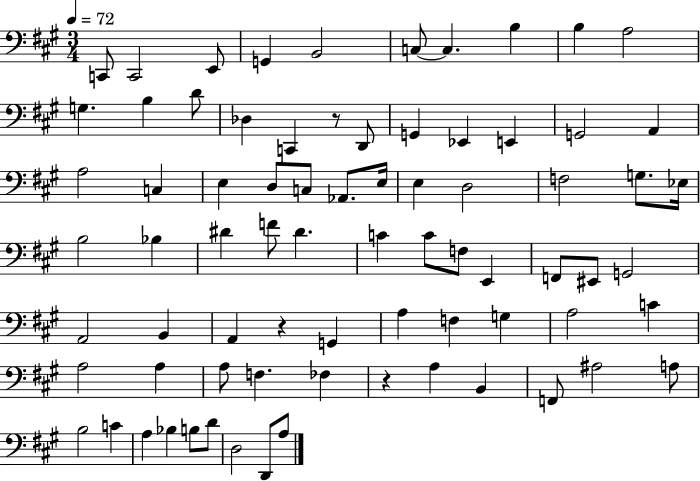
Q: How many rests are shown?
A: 3